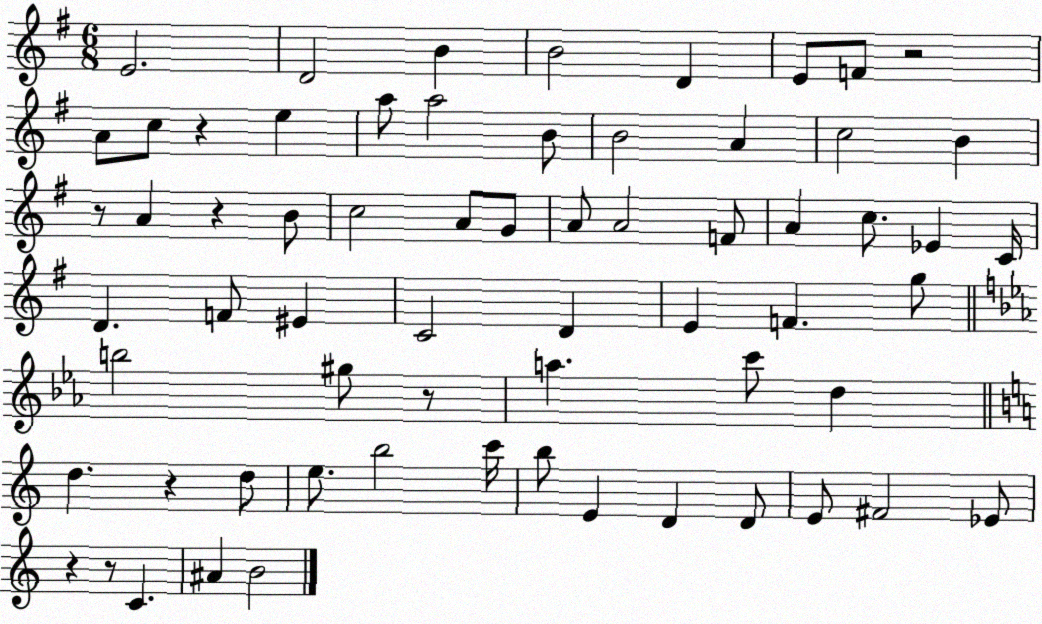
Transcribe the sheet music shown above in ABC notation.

X:1
T:
M:6/8
L:1/8
K:G
E6 | D4 B2 | B4 D2 | E =F z4 |
A c z2 e2 | a a4 B | B4 A2 | c4 B2 |
z A2 z2 B | c4 A G | A A4 =F | A2 c3/2 _E2 C/2 |
D3 =F ^E2 | C4 D2 | E2 =F3 g ||
K:Eb
=b4 ^g z | =a3 c' d2 ||
K:Am
d3 z2 d | e3/2 b4 c'/2 | b E2 D2 D | E ^F4 _E |
z2 z C3 | ^A2 B4 |]